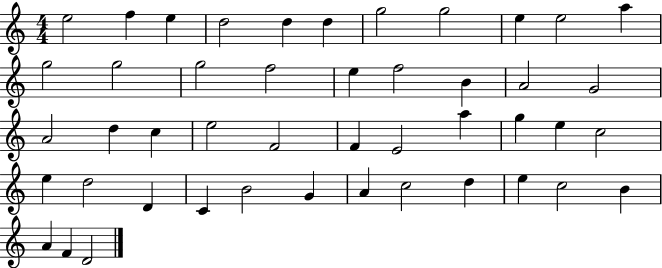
{
  \clef treble
  \numericTimeSignature
  \time 4/4
  \key c \major
  e''2 f''4 e''4 | d''2 d''4 d''4 | g''2 g''2 | e''4 e''2 a''4 | \break g''2 g''2 | g''2 f''2 | e''4 f''2 b'4 | a'2 g'2 | \break a'2 d''4 c''4 | e''2 f'2 | f'4 e'2 a''4 | g''4 e''4 c''2 | \break e''4 d''2 d'4 | c'4 b'2 g'4 | a'4 c''2 d''4 | e''4 c''2 b'4 | \break a'4 f'4 d'2 | \bar "|."
}